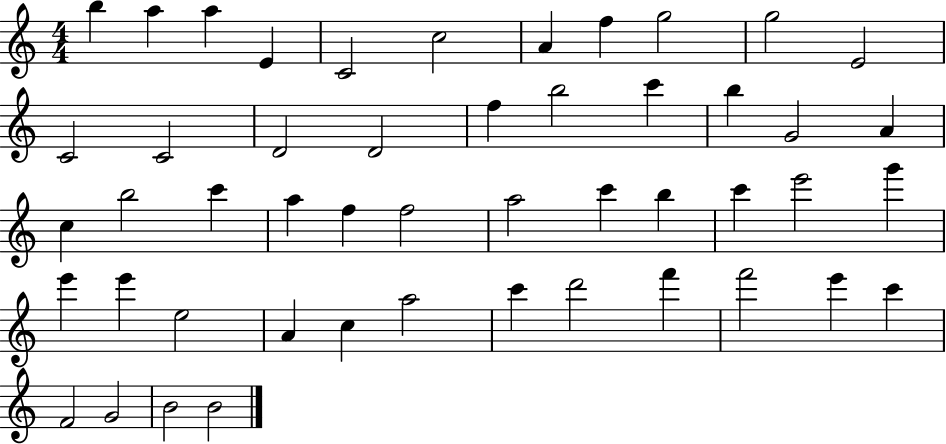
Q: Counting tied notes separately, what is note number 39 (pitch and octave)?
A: A5